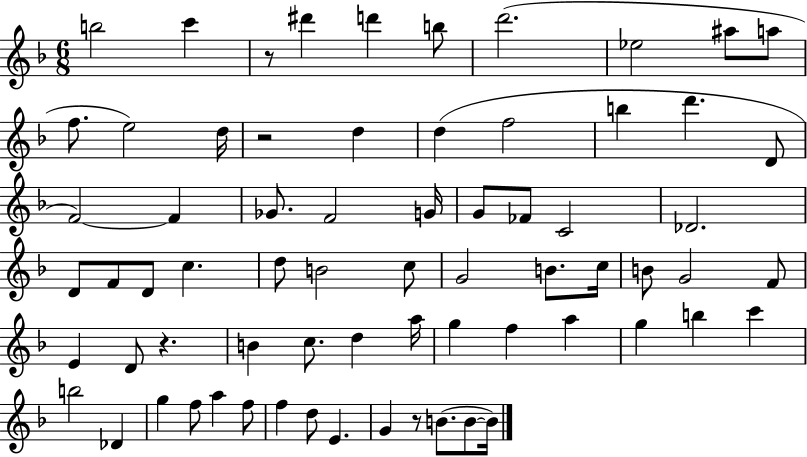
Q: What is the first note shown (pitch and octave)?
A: B5